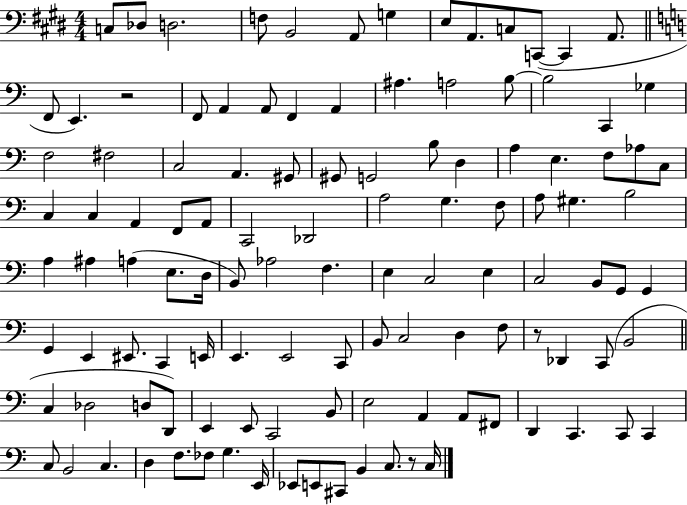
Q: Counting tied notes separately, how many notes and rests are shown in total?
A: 116